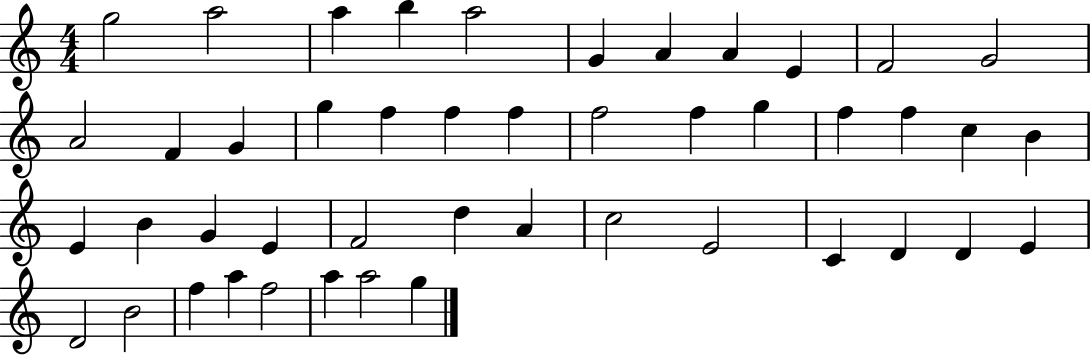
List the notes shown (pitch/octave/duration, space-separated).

G5/h A5/h A5/q B5/q A5/h G4/q A4/q A4/q E4/q F4/h G4/h A4/h F4/q G4/q G5/q F5/q F5/q F5/q F5/h F5/q G5/q F5/q F5/q C5/q B4/q E4/q B4/q G4/q E4/q F4/h D5/q A4/q C5/h E4/h C4/q D4/q D4/q E4/q D4/h B4/h F5/q A5/q F5/h A5/q A5/h G5/q